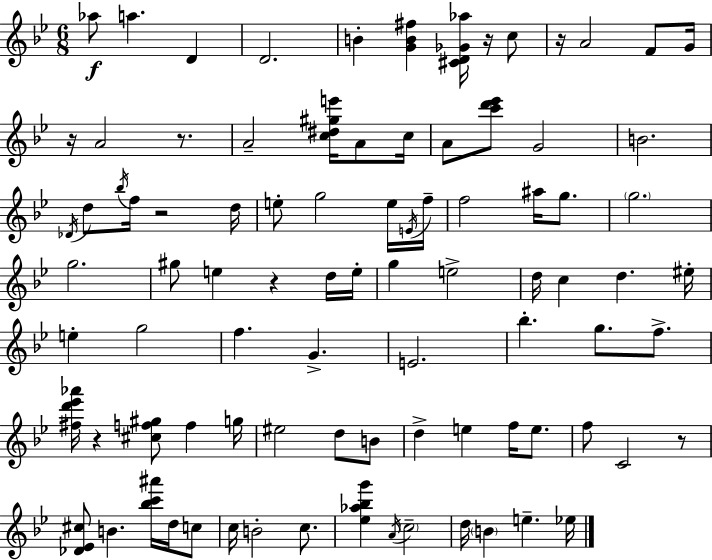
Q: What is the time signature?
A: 6/8